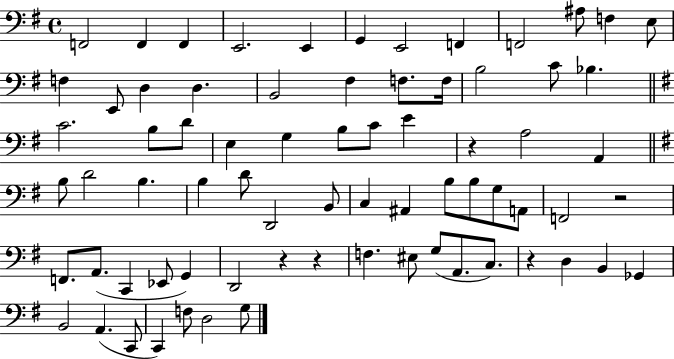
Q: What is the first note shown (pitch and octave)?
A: F2